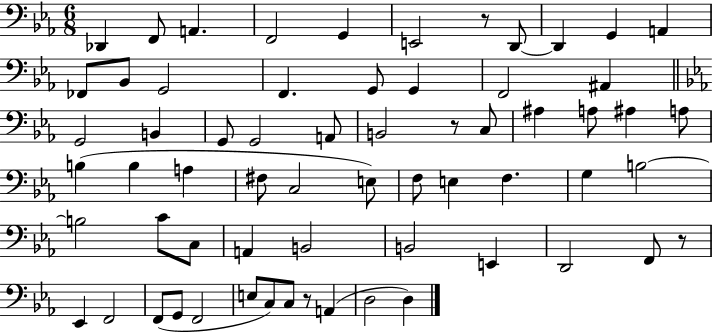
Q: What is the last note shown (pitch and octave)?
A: D3